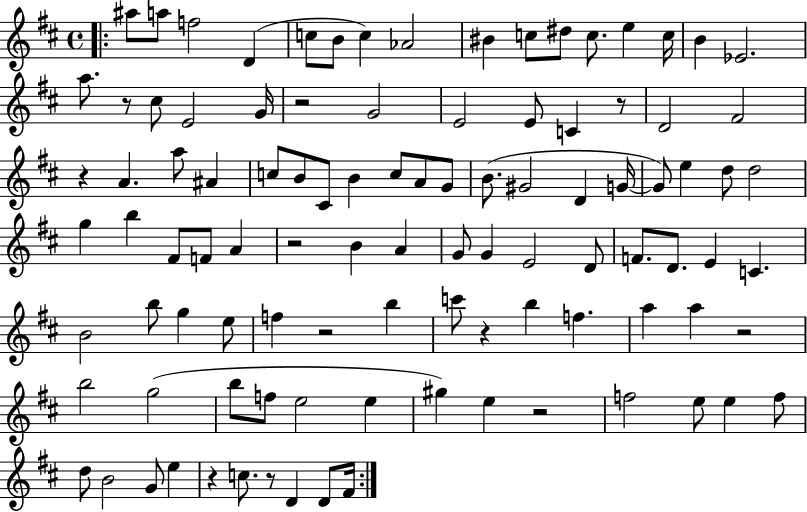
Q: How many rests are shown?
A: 11